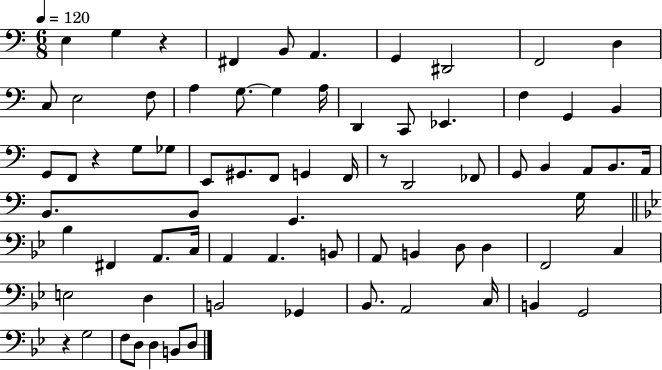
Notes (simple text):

E3/q G3/q R/q F#2/q B2/e A2/q. G2/q D#2/h F2/h D3/q C3/e E3/h F3/e A3/q G3/e. G3/q A3/s D2/q C2/e Eb2/q. F3/q G2/q B2/q G2/e F2/e R/q G3/e Gb3/e E2/e G#2/e. F2/e G2/q F2/s R/e D2/h Fb2/e G2/e B2/q A2/e B2/e. A2/s B2/e. B2/e G2/q. G3/s Bb3/q F#2/q A2/e. C3/s A2/q A2/q. B2/e A2/e B2/q D3/e D3/q F2/h C3/q E3/h D3/q B2/h Gb2/q Bb2/e. A2/h C3/s B2/q G2/h R/q G3/h F3/e D3/e D3/q B2/e D3/e